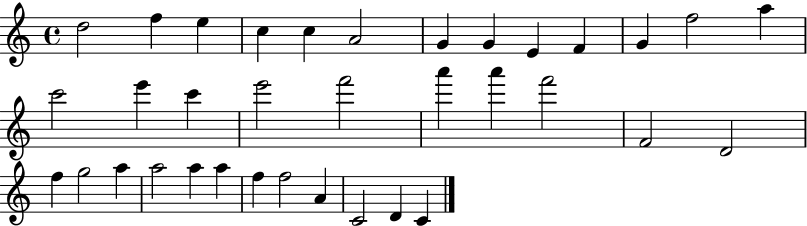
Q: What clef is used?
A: treble